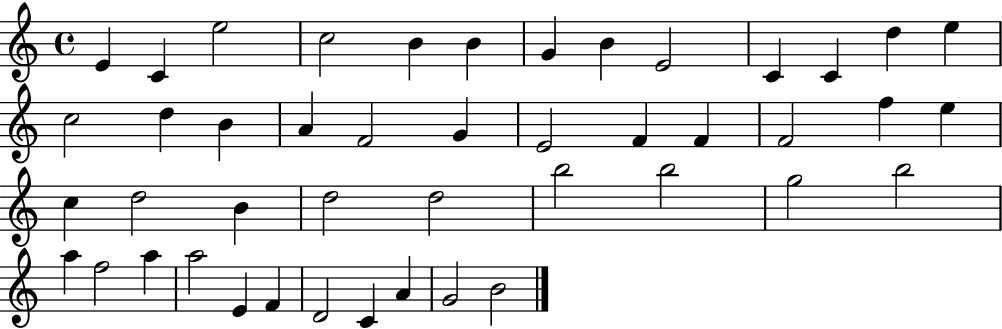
E4/q C4/q E5/h C5/h B4/q B4/q G4/q B4/q E4/h C4/q C4/q D5/q E5/q C5/h D5/q B4/q A4/q F4/h G4/q E4/h F4/q F4/q F4/h F5/q E5/q C5/q D5/h B4/q D5/h D5/h B5/h B5/h G5/h B5/h A5/q F5/h A5/q A5/h E4/q F4/q D4/h C4/q A4/q G4/h B4/h